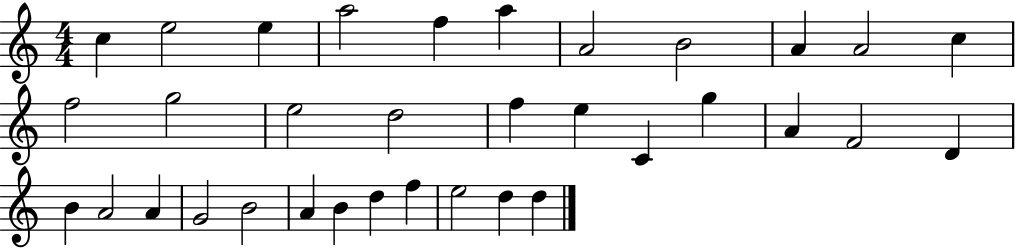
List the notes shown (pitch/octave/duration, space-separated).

C5/q E5/h E5/q A5/h F5/q A5/q A4/h B4/h A4/q A4/h C5/q F5/h G5/h E5/h D5/h F5/q E5/q C4/q G5/q A4/q F4/h D4/q B4/q A4/h A4/q G4/h B4/h A4/q B4/q D5/q F5/q E5/h D5/q D5/q